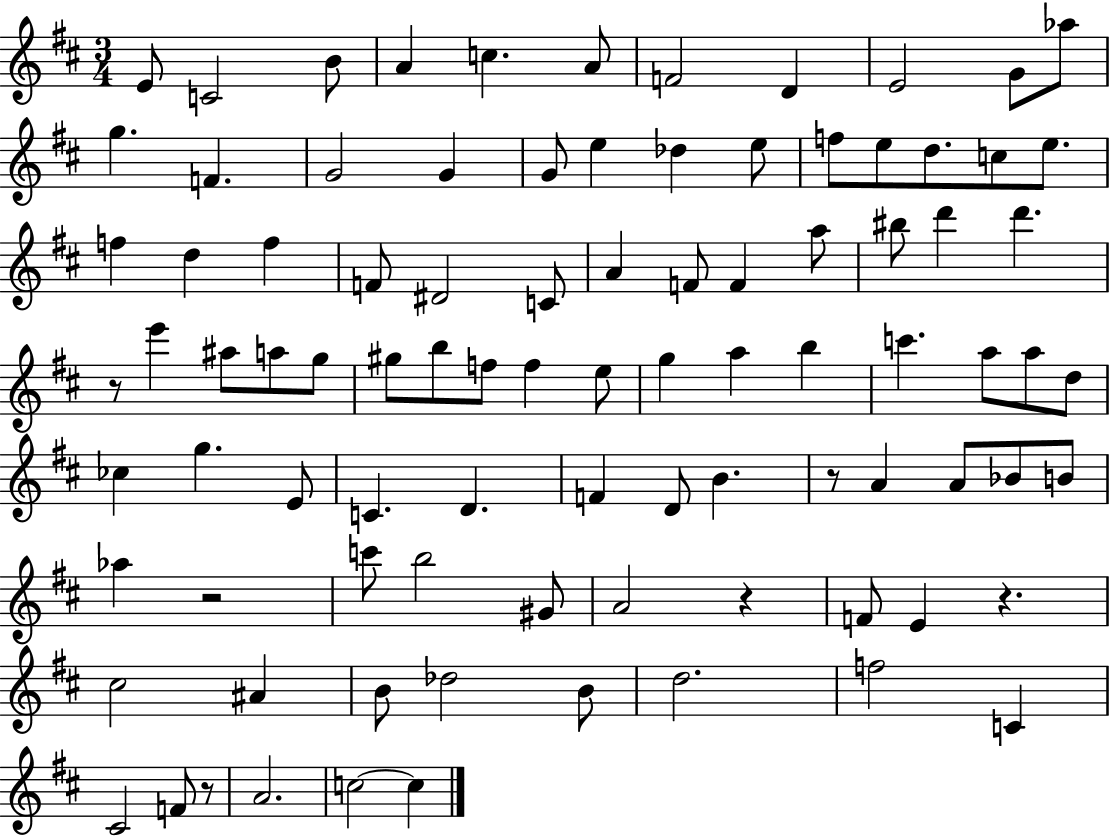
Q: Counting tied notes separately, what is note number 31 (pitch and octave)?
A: A4